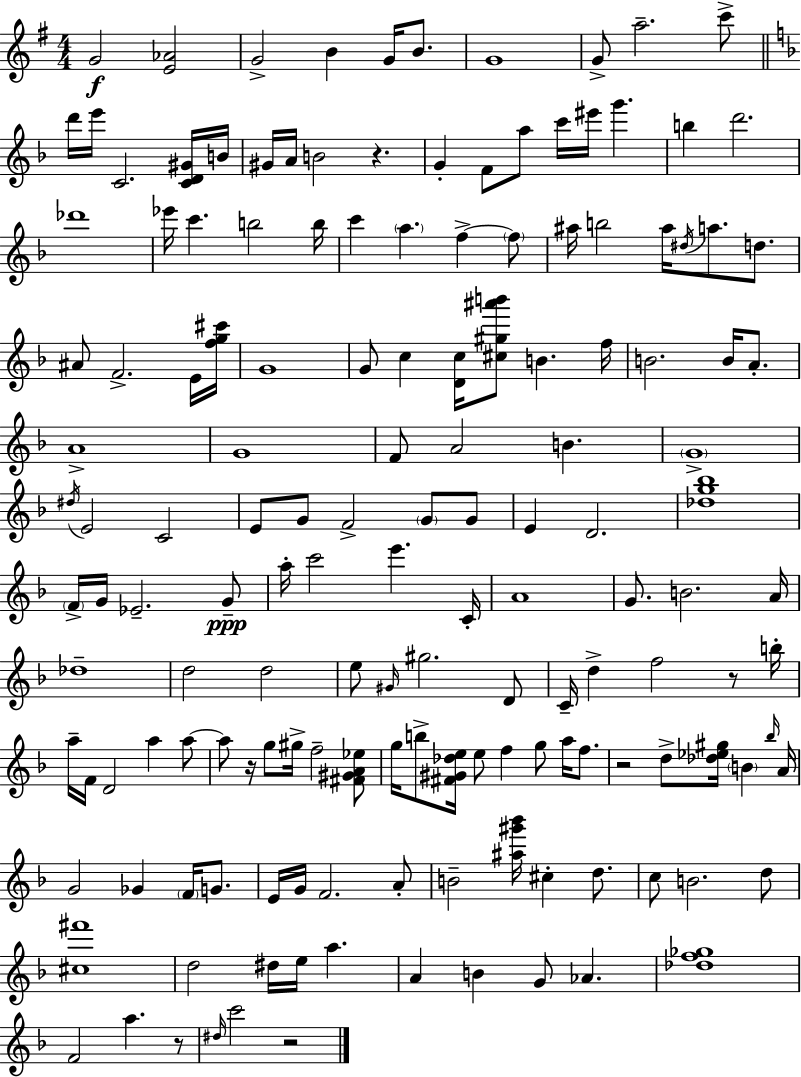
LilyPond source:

{
  \clef treble
  \numericTimeSignature
  \time 4/4
  \key e \minor
  g'2\f <e' aes'>2 | g'2-> b'4 g'16 b'8. | g'1 | g'8-> a''2.-- c'''8-> | \break \bar "||" \break \key d \minor d'''16 e'''16 c'2. <c' d' gis'>16 b'16 | gis'16 a'16 b'2 r4. | g'4-. f'8 a''8 c'''16 eis'''16 g'''4. | b''4 d'''2. | \break des'''1 | ees'''16 c'''4. b''2 b''16 | c'''4 \parenthesize a''4. f''4->~ \parenthesize f''8 | ais''16 b''2 ais''16 \acciaccatura { dis''16 } a''8. d''8. | \break ais'8 f'2.-> e'16 <f'' g'' cis'''>16 | g'1 | g'8 c''4 <d' c''>16 <cis'' gis'' ais''' b'''>8 b'4. f''16 | b'2. b'16 a'8.-. | \break a'1-> | g'1 | f'8 a'2 b'4. | \parenthesize g'1-> | \break \acciaccatura { dis''16 } e'2 c'2 | e'8 g'8 f'2-> \parenthesize g'8 g'8 | e'4 d'2. | <des'' g'' bes''>1 | \break \parenthesize f'16-> g'16 ees'2.-- g'8--\ppp | a''16-. c'''2 e'''4. c'16-. | a'1 | g'8. b'2. a'16 | \break des''1-- | d''2 d''2 | e''8 \grace { gis'16 } gis''2. d'8 | c'16-- d''4-> f''2 r8 b''16-. | \break a''16-- f'16 d'2 a''4 a''8~ | a''8 r16 g''8 gis''16-> f''2-- <fis' gis' a' ees''>8 | g''16 b''8-> <fis' gis' des'' e''>16 e''8 f''4 g''8 a''16 f''8. | r2 d''8-> <des'' ees'' gis''>16 \parenthesize b'4 \grace { bes''16 } a'16 | \break g'2 ges'4 \parenthesize f'16 g'8. | e'16 g'16 f'2. a'8-. | b'2-- <ais'' gis''' bes'''>16 cis''4-. d''8. | c''8 b'2. d''8 | \break <cis'' fis'''>1 | d''2 dis''16 e''16 a''4. | a'4 b'4 g'8 aes'4. | <des'' f'' ges''>1 | \break f'2 a''4. r8 | \grace { dis''16 } c'''2 r2 | \bar "|."
}